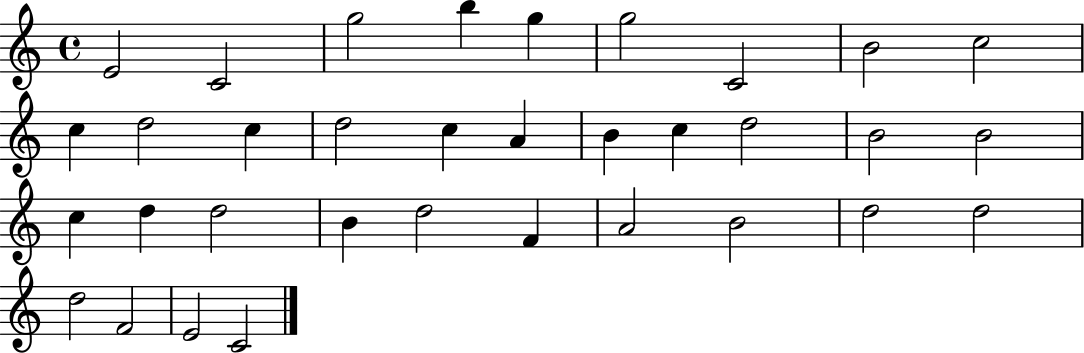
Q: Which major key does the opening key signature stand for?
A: C major